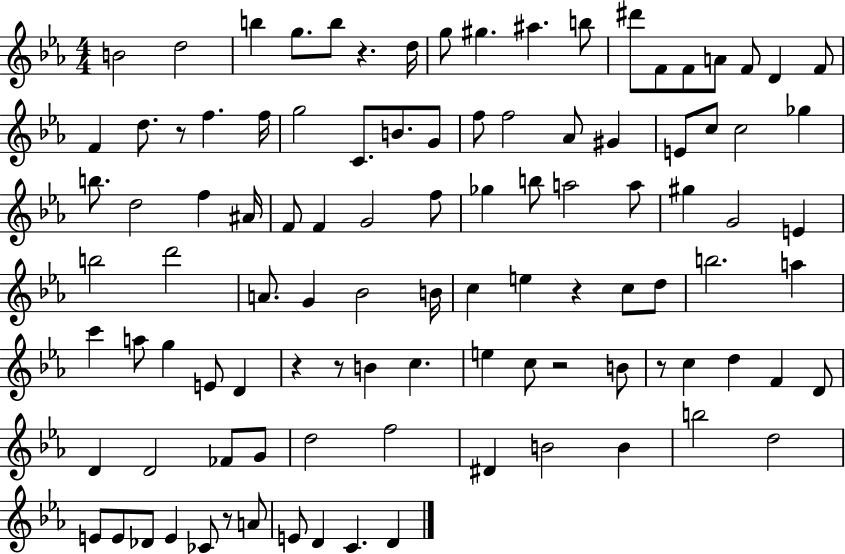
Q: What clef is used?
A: treble